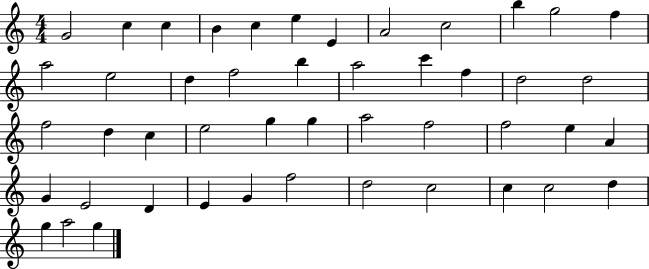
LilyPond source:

{
  \clef treble
  \numericTimeSignature
  \time 4/4
  \key c \major
  g'2 c''4 c''4 | b'4 c''4 e''4 e'4 | a'2 c''2 | b''4 g''2 f''4 | \break a''2 e''2 | d''4 f''2 b''4 | a''2 c'''4 f''4 | d''2 d''2 | \break f''2 d''4 c''4 | e''2 g''4 g''4 | a''2 f''2 | f''2 e''4 a'4 | \break g'4 e'2 d'4 | e'4 g'4 f''2 | d''2 c''2 | c''4 c''2 d''4 | \break g''4 a''2 g''4 | \bar "|."
}